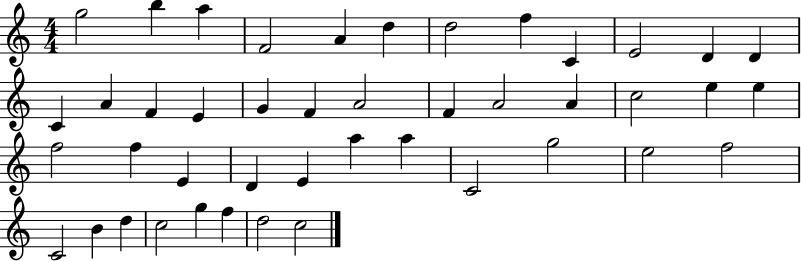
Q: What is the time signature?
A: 4/4